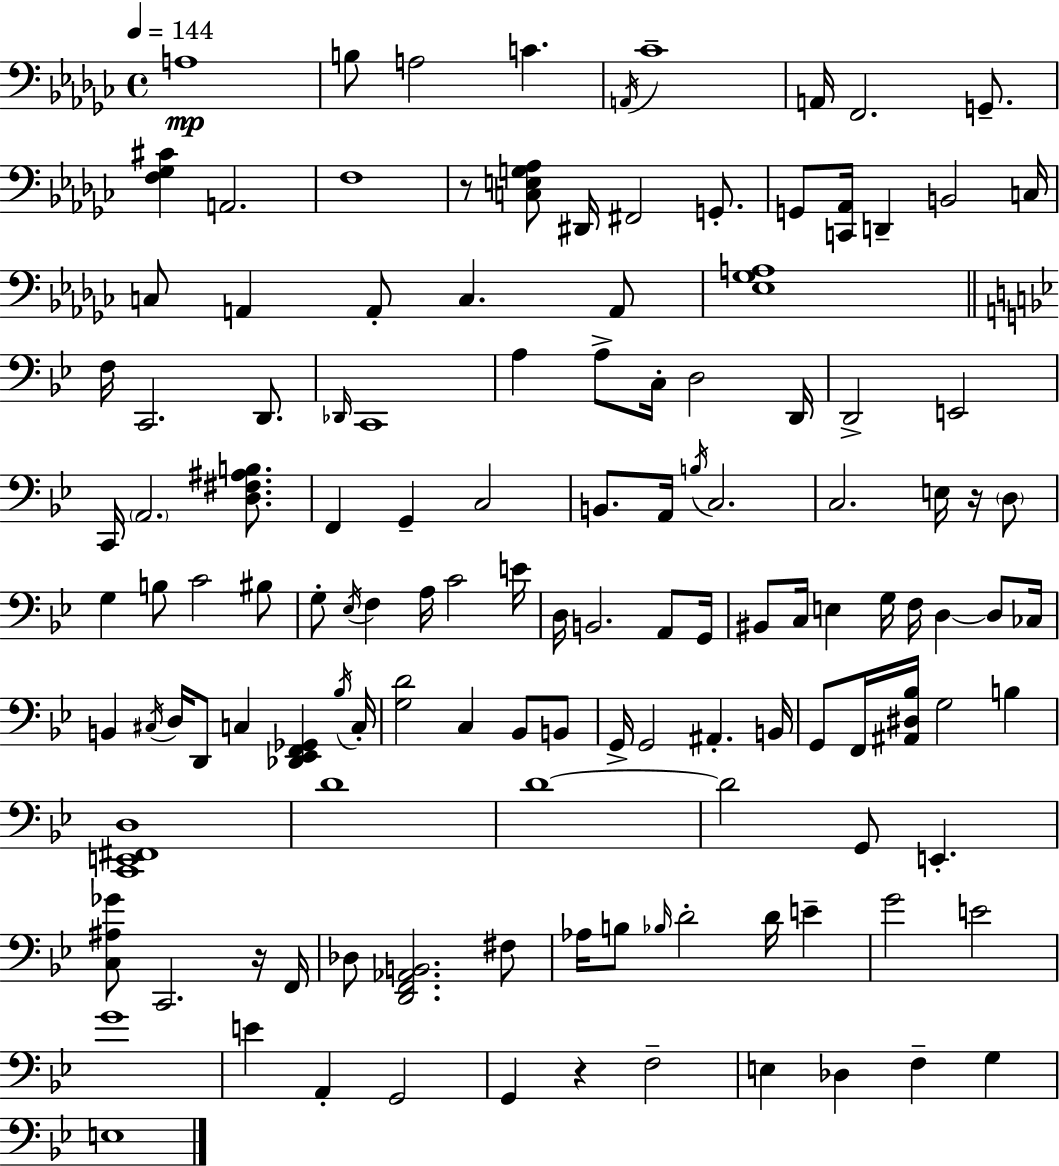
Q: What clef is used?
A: bass